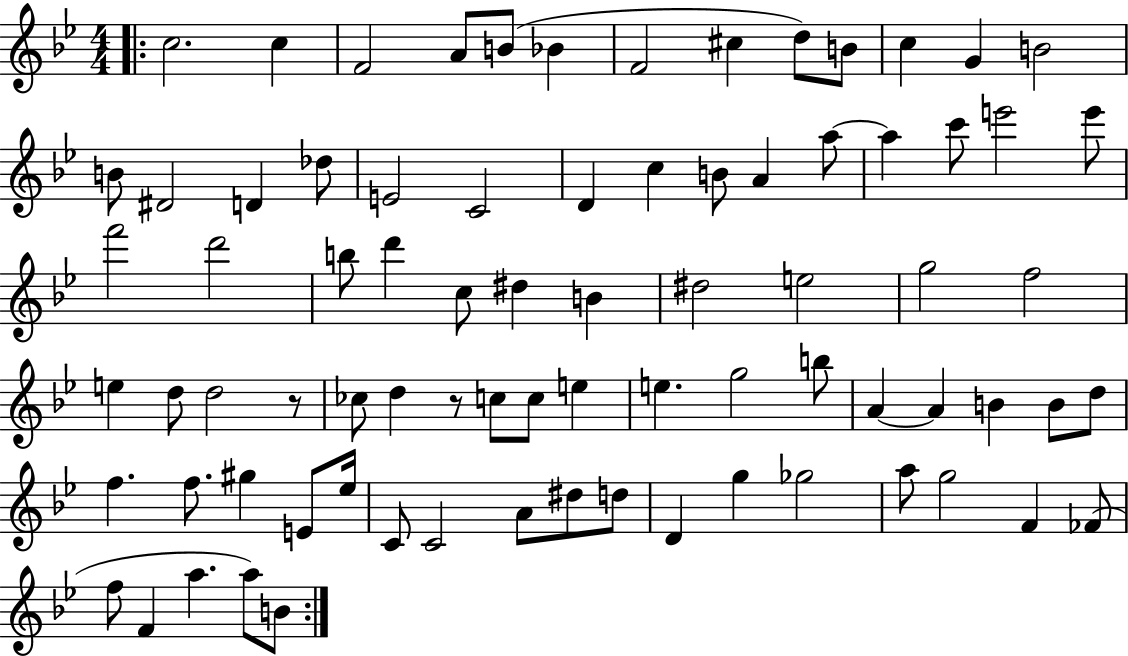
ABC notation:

X:1
T:
M:4/4
L:1/8
K:Bb
|: c6 c2 | F4 A (=B _B2 | F4 ^c2 d) =B | c2 G2 =B4 |
=B ^D4 =D2 _d | =E4 C4 | D2 c2 =B A2 a- | a2 c' =e'4 =e' |
f'4 d'4 | =b d'2 c ^d2 =B2 | ^d4 =e4 | g4 f4 |
=e2 d d4 z | _c d2 z =c =c =e2 | =e3 g4 =b | A2- A2 =B2 =B d |
f3 f3/2 ^g2 =E _e/2 | C C4 A ^d =d | D2 g2 _g4 | a g4 F2 (_F |
f F2 a3 a) =B :|